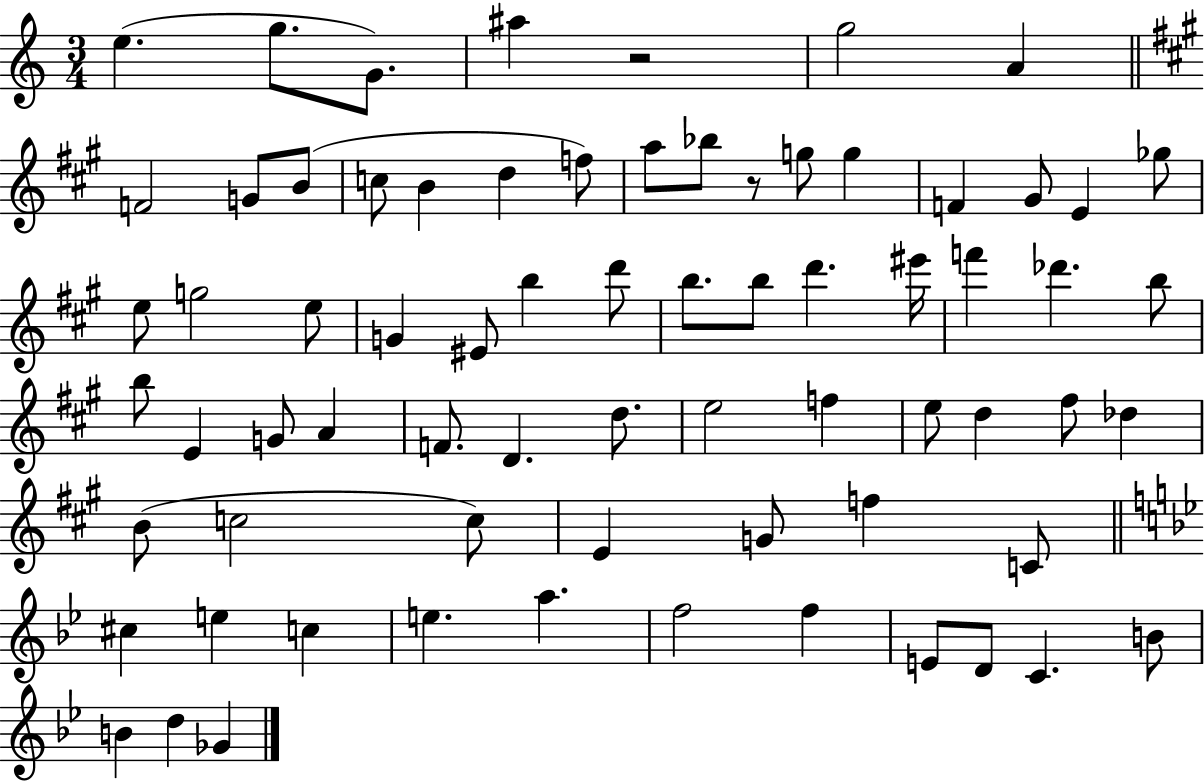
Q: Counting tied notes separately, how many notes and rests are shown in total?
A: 71